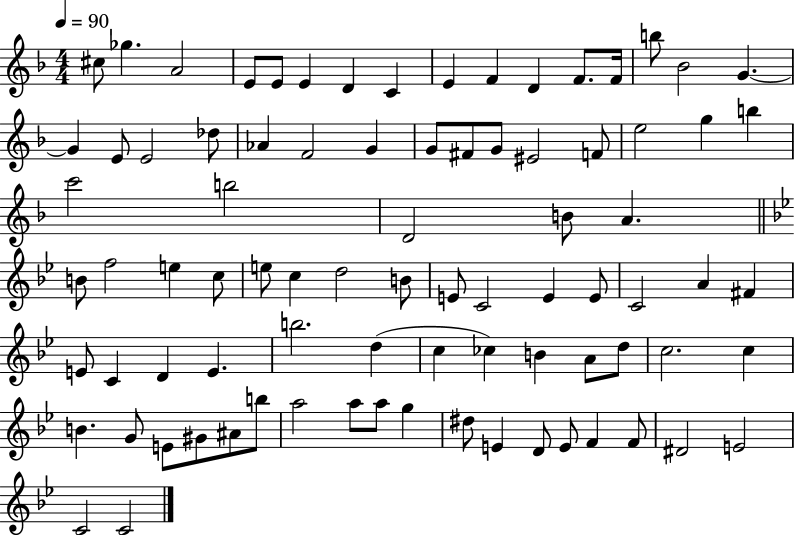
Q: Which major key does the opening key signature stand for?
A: F major